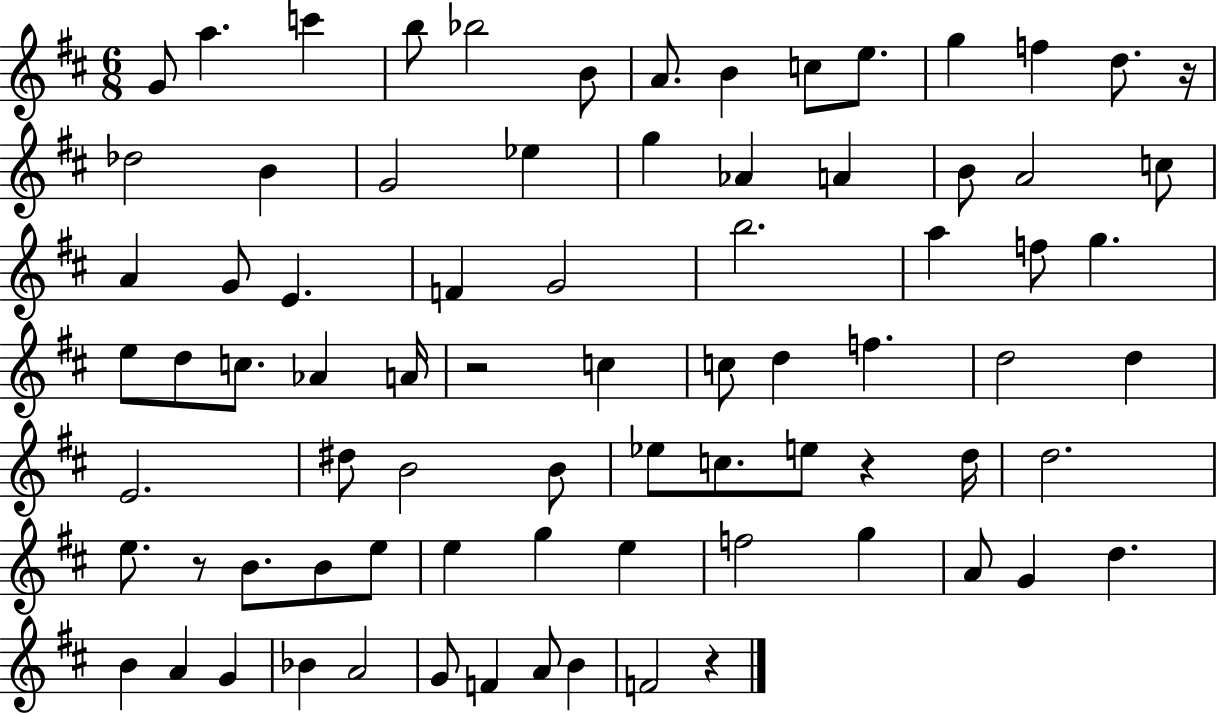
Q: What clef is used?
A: treble